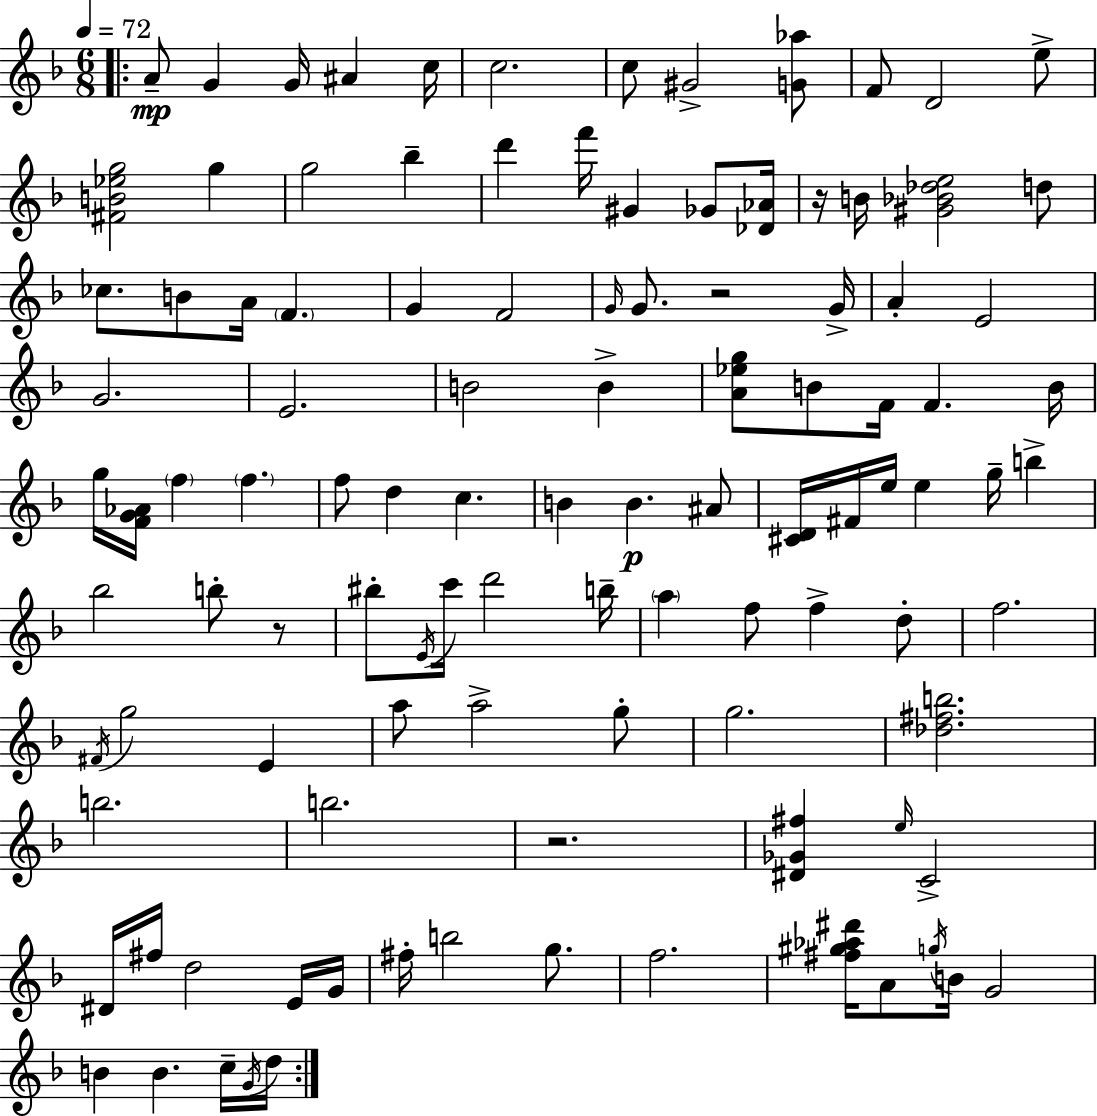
X:1
T:
M:6/8
L:1/8
Q:1/4=72
K:Dm
|: !mp!!tenuto!A G2 G/2 ^A2 c/2 | c6 | c !accent!^G4 [=G_a] | F D4 !accent!e |
[^F=B_eg]4 g2 | g4 !tenuto!b2 | d'2 f'/2 ^G2 _G [_D_A]/2 | z/2 =B/2 [^G_B_de]4 =d |
_c3/2 =B A/2 F3 | G2 F4 | {G/2} G3/2 z4 !accent!G/2 | .A2 E4 |
G6 | E6 | =B4 !accent!=B2 | [A_eg] =B F/2 F3 =B/2 |
g/2 [FG_A]/2 f2 f3 | f d2 c3 | =B2 !p!=B3 ^A | [^CD]/2 ^F/2 e/2 e2 !tenuto!g/2 !accent!=b2 |
b4 .=b z | .^b {/E/2} c'/2 d'4 !tenuto!=b/2 | a2 f !accent!f2 .d | f6 |
{/^F/2} g4 E2 | a !accent!a4 .g | g6 | [_d^f=b]6 |
=b6 | =b6 | z6 | [^D_G^f]2 {e/2} !accent!C4 |
^D/2 ^f/2 =d4 E/2 G/2 | .^f/2 =b4 g3/2 | f6 | [^f^g_a^d']/2 =A {/=g/2} =B/2 =G4 |
=B2 =B3 !tenuto!c/2 {/G/2} d/2 :|